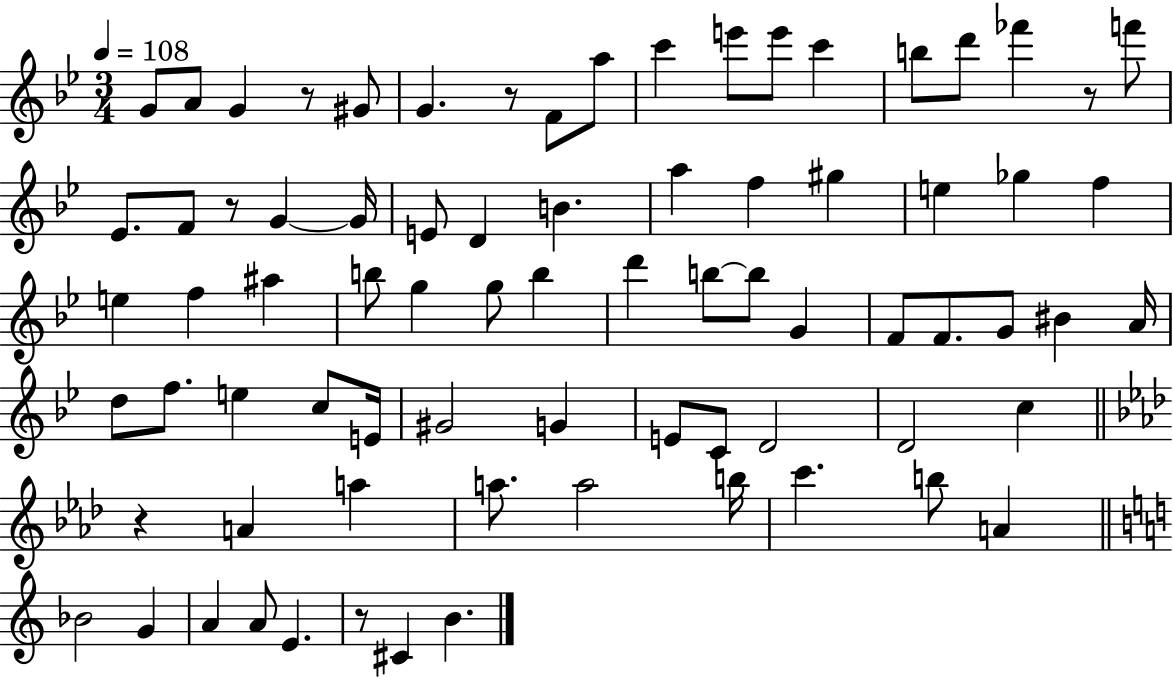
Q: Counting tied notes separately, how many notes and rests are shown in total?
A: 77